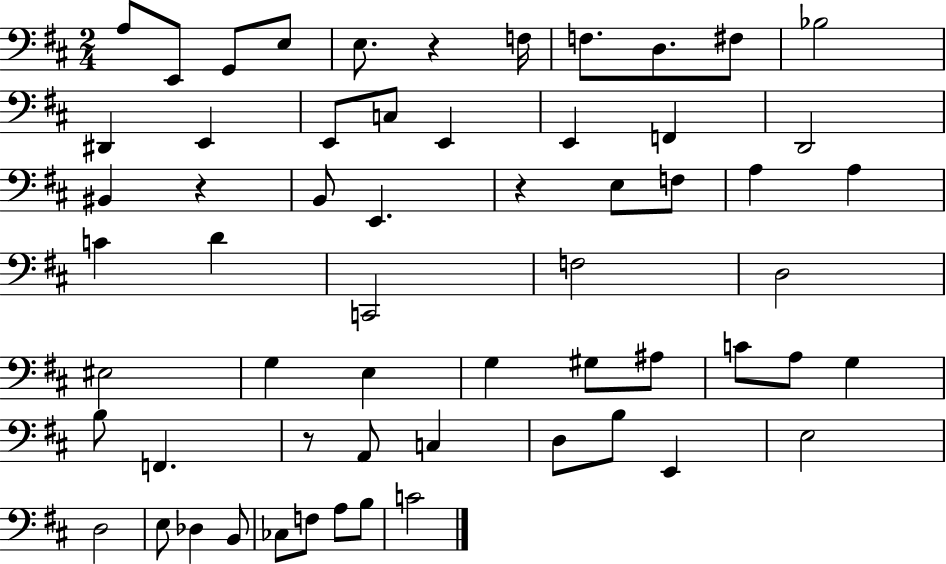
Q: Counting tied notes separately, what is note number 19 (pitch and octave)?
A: B#2